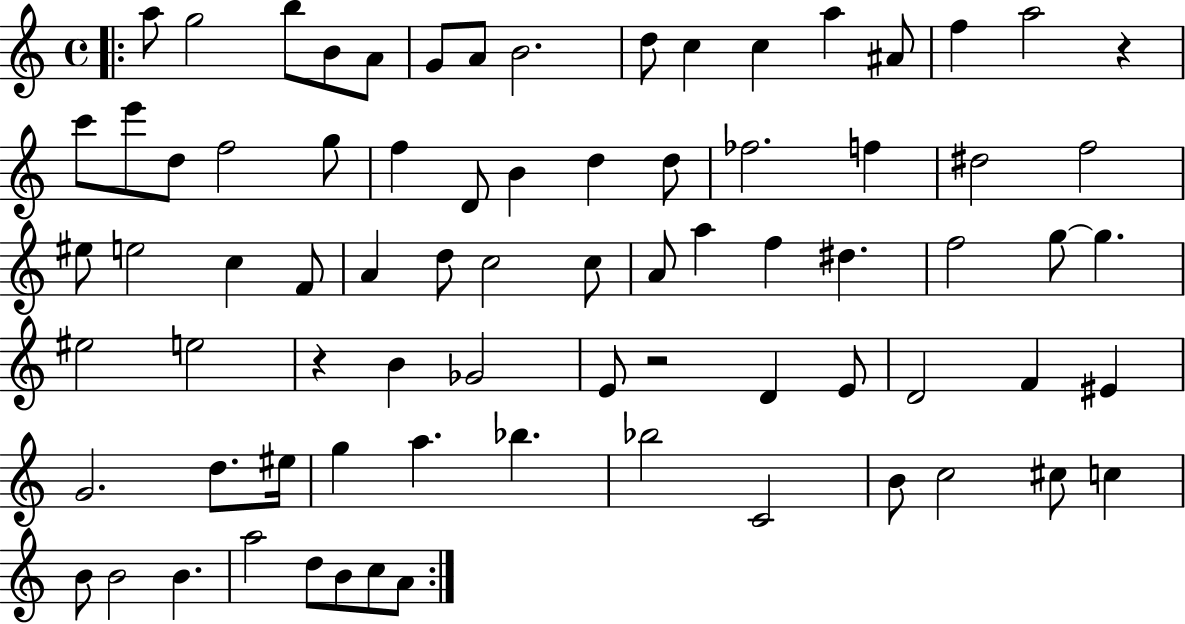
{
  \clef treble
  \time 4/4
  \defaultTimeSignature
  \key c \major
  \repeat volta 2 { \bar ".|:" a''8 g''2 b''8 b'8 a'8 | g'8 a'8 b'2. | d''8 c''4 c''4 a''4 ais'8 | f''4 a''2 r4 | \break c'''8 e'''8 d''8 f''2 g''8 | f''4 d'8 b'4 d''4 d''8 | fes''2. f''4 | dis''2 f''2 | \break eis''8 e''2 c''4 f'8 | a'4 d''8 c''2 c''8 | a'8 a''4 f''4 dis''4. | f''2 g''8~ g''4. | \break eis''2 e''2 | r4 b'4 ges'2 | e'8 r2 d'4 e'8 | d'2 f'4 eis'4 | \break g'2. d''8. eis''16 | g''4 a''4. bes''4. | bes''2 c'2 | b'8 c''2 cis''8 c''4 | \break b'8 b'2 b'4. | a''2 d''8 b'8 c''8 a'8 | }
}